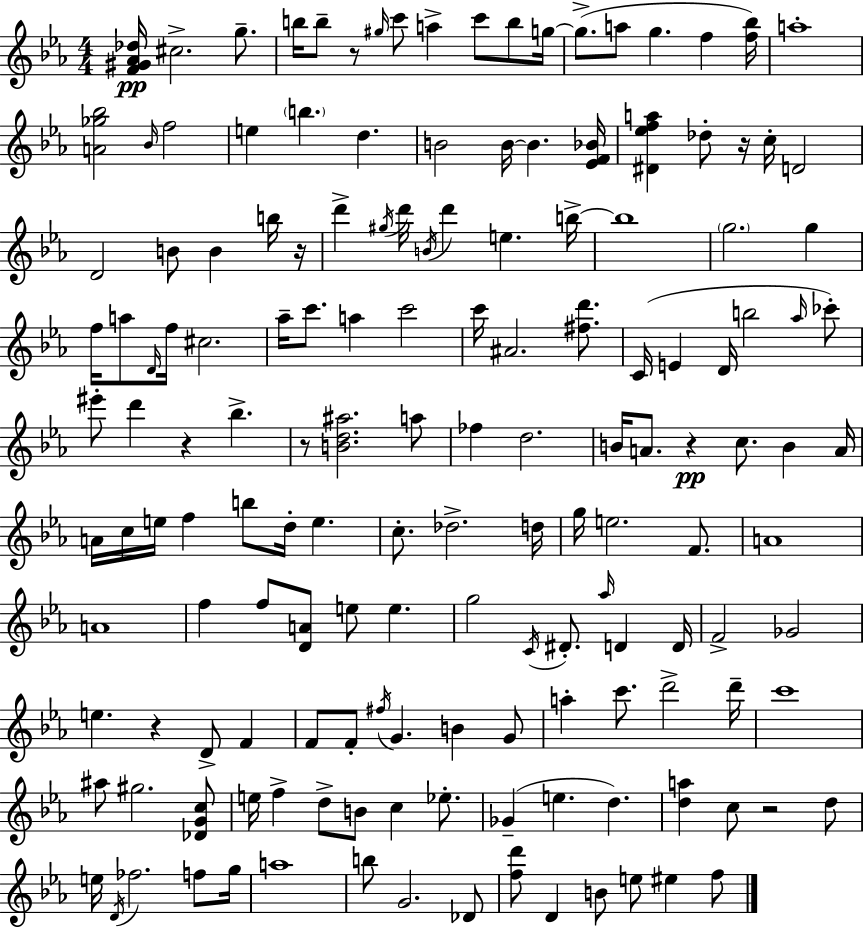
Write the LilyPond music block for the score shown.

{
  \clef treble
  \numericTimeSignature
  \time 4/4
  \key ees \major
  <f' gis' aes' des''>16\pp cis''2.-> g''8.-- | b''16 b''8-- r8 \grace { gis''16 } c'''8 a''4-> c'''8 b''8 g''16~ | g''8.->( a''8 g''4. f''4 <f'' bes''>16) | a''1-. | \break <a' ges'' bes''>2 \grace { bes'16 } f''2 | e''4 \parenthesize b''4. d''4. | b'2 b'16~ b'4. <ees' f' bes'>16 | <dis' ees'' f'' a''>4 des''8-. r16 c''16-. d'2 | \break d'2 b'8 b'4 b''16 r16 | d'''4-> \acciaccatura { gis''16 } d'''16 \acciaccatura { b'16 } d'''4 e''4. b''16->~ | b''1 | \parenthesize g''2. g''4 | \break f''16 a''8 \grace { d'16 } f''16 cis''2. | aes''16-- c'''8. a''4 c'''2 | c'''16 ais'2. <fis'' d'''>8. | c'16( e'4 d'16 b''2 \grace { aes''16 }) ces'''8-. | \break eis'''8-. d'''4 r4 bes''4.-> | r8 <b' d'' ais''>2. a''8 | fes''4 d''2. | b'16 a'8. r4\pp c''8. b'4 a'16 | \break a'16 c''16 e''16 f''4 b''8 d''16-. e''4. | c''8.-. des''2.-> d''16 | g''16 e''2. f'8. | a'1 | \break a'1 | f''4 f''8 <d' a'>8 e''8 e''4. | g''2 \acciaccatura { c'16 } dis'8.-. \grace { aes''16 } d'4 d'16 | f'2-> ges'2 | \break e''4. r4 d'8-> f'4 | f'8 f'8-. \acciaccatura { fis''16 } g'4. b'4 g'8 | a''4-. c'''8. d'''2-> d'''16-- | c'''1 | \break ais''8 gis''2. <des' g' c''>8 | e''16 f''4-> d''8-> b'8 c''4 ees''8.-. | ges'4--( e''4. d''4.) | <d'' a''>4 c''8 r2 d''8 | \break e''16 \acciaccatura { d'16 } fes''2. f''8 g''16 | a''1 | b''8 g'2. des'8 | <f'' d'''>8 d'4 b'8 e''8 eis''4 f''8 | \break \bar "|."
}